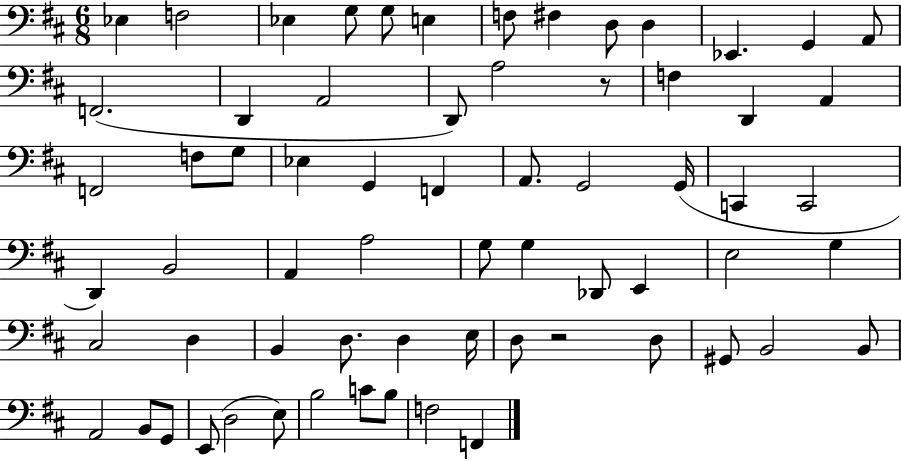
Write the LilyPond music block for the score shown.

{
  \clef bass
  \numericTimeSignature
  \time 6/8
  \key d \major
  ees4 f2 | ees4 g8 g8 e4 | f8 fis4 d8 d4 | ees,4. g,4 a,8 | \break f,2.( | d,4 a,2 | d,8) a2 r8 | f4 d,4 a,4 | \break f,2 f8 g8 | ees4 g,4 f,4 | a,8. g,2 g,16( | c,4 c,2 | \break d,4) b,2 | a,4 a2 | g8 g4 des,8 e,4 | e2 g4 | \break cis2 d4 | b,4 d8. d4 e16 | d8 r2 d8 | gis,8 b,2 b,8 | \break a,2 b,8 g,8 | e,8( d2 e8) | b2 c'8 b8 | f2 f,4 | \break \bar "|."
}